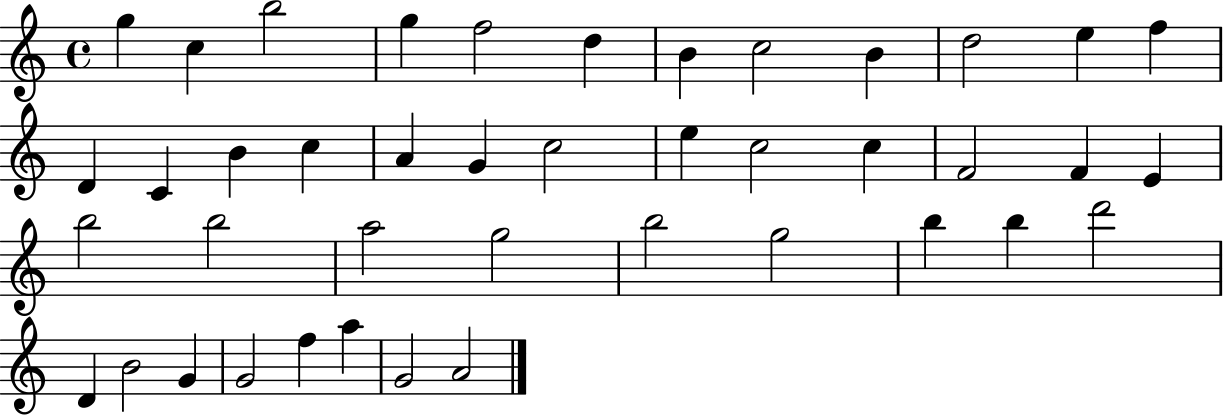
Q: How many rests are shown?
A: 0